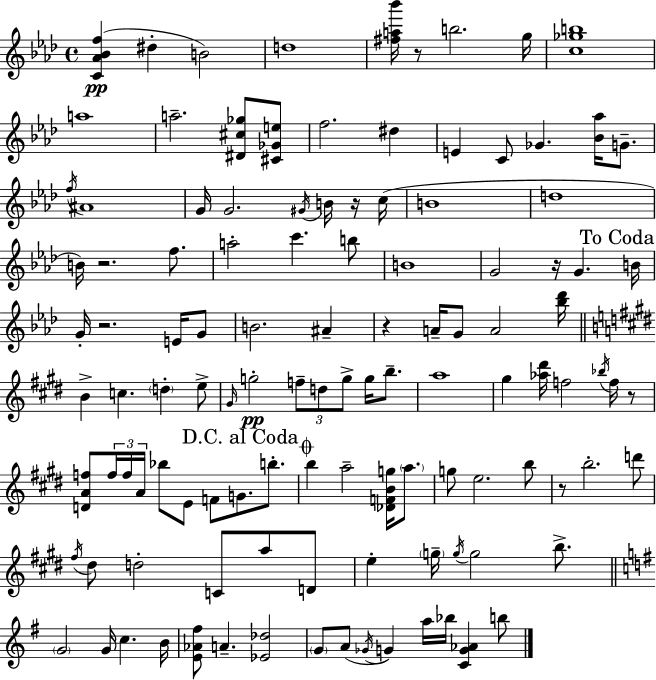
{
  \clef treble
  \time 4/4
  \defaultTimeSignature
  \key f \minor
  <c' aes' bes' f''>4(\pp dis''4-. b'2) | d''1 | <fis'' a'' bes'''>16 r8 b''2. g''16 | <c'' ges'' b''>1 | \break a''1 | a''2.-- <dis' cis'' ges''>8 <cis' ges' e''>8 | f''2. dis''4 | e'4 c'8 ges'4. <bes' aes''>16 g'8.-- | \break \acciaccatura { f''16 } ais'1 | g'16 g'2. \acciaccatura { gis'16 } b'16 r16 c''16( | b'1 | d''1 | \break b'16) r2. f''8. | a''2-. c'''4. b''8 | b'1 | g'2 r16 g'4. b'16 | \break \once \override Score.RehearsalMark.break-visibility = #begin-of-line-invisible \once \override Score.RehearsalMark.self-alignment-X = #RIGHT \mark "To Coda" g'16-. r2. e'16 g'8 | b'2. ais'4-- | r4 a'16-- g'8 a'2 <bes'' des'''>16 | \bar "||" \break \key e \major b'4-> c''4. \parenthesize d''4-. e''8-> | \grace { gis'16 } g''2-.\pp \tuplet 3/2 { f''8-- d''8 g''8-> } g''16 b''8.-- | a''1 | gis''4 <aes'' dis'''>16 f''2 \acciaccatura { bes''16 } f''16 r8 | \break <d' a' f''>8 \tuplet 3/2 { f''16 f''16 a'16 } bes''8 e'8 f'8 g'8. b''8.-. | \once \override Score.RehearsalMark.break-visibility = #begin-of-line-invisible \once \override Score.RehearsalMark.self-alignment-X = #RIGHT \mark "D.C. al Coda" <>^\markup { \musicglyph "scripts.coda" } b''4 a''2-- <des' f' b' g''>16 \parenthesize a''8. | g''8 e''2. b''8 | r8 b''2.-. d'''8 | \break \acciaccatura { fis''16 } dis''8 d''2-. c'8 a''8 d'8 | e''4-. \parenthesize g''16-- \acciaccatura { g''16 } g''2 b''8.-> | \bar "||" \break \key g \major \parenthesize g'2 g'16 c''4. b'16 | <e' aes' fis''>8 a'4.-- <ees' des''>2 | \parenthesize g'8 a'8( \acciaccatura { ges'16 } g'4) a''16 bes''16 <c' g' aes'>4 b''8 | \bar "|."
}